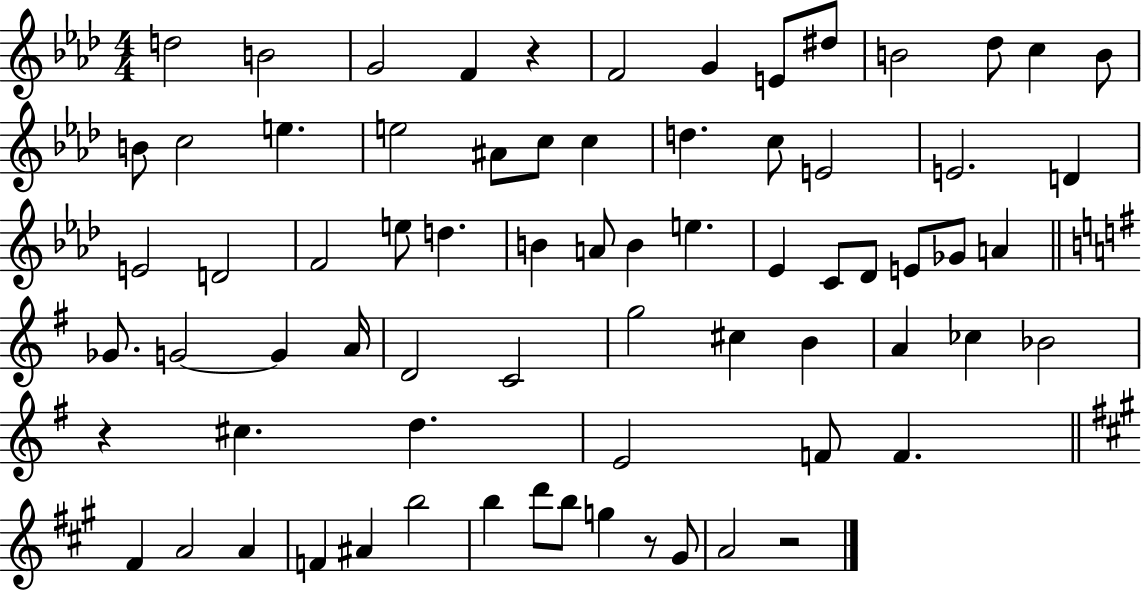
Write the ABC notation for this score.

X:1
T:
M:4/4
L:1/8
K:Ab
=d4 =B4 | G4 F2 z2 | F4 G2 =E ^d | =B4 d c2 =B |
=B c4 =e3 | =e4 ^A c c2 | =d3 c =E4 | =E6 =D2 |
=E4 =D4 | F4 =e =d3 | =B2 =A =B2 =e3 | E2 C D =E _G =A2 ||
K:G
_G3/2 =G4- =G2 A/2 | D4 C4 | g4 ^c2 B2 | A2 _c2 _B4 |
z2 ^c3 d3 | E4 =F =F3 ||
K:A
F2 A4 A2 | =F2 ^A2 b4 | b2 d' b =g2 z ^G | A4 z4 |]